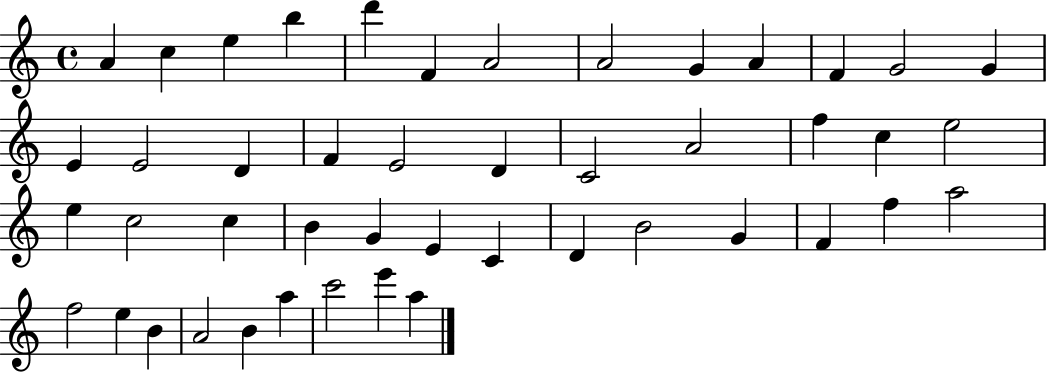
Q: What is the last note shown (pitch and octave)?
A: A5